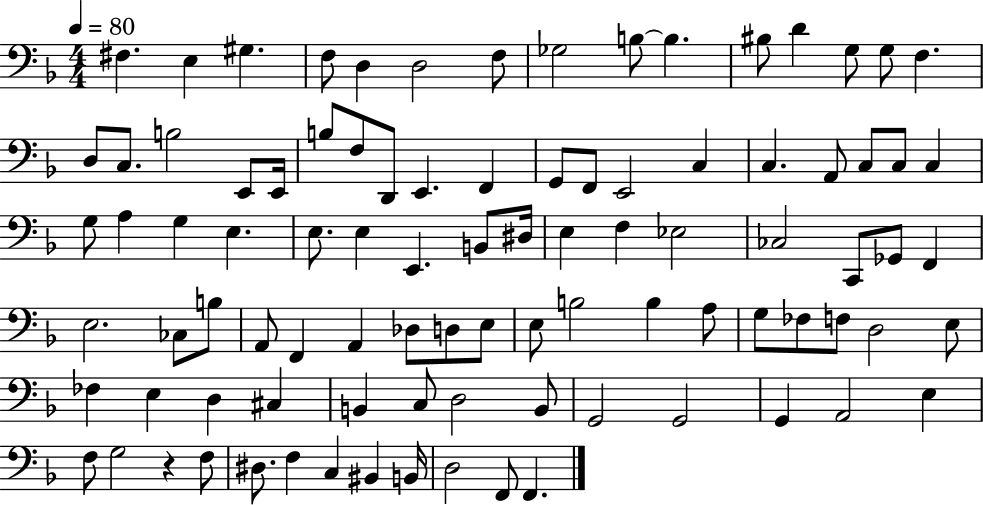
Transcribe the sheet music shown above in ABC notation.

X:1
T:
M:4/4
L:1/8
Q:1/4=80
K:F clef=bass
^F,3 E,2 ^G,3 | F, D,2 D,4 F, | _G,4 =B,- =B,3 | ^B, D2 G, G, F,3 |
D, C,3/2 =B,4 E,, E,,/2 | =B, F, D,, E,,3 F,,2 | G,, F,, E,,4 C,2 | C,3 A,, C, C, C,2 |
G, A,2 G,2 E,3 | E,3/2 E,2 E,,3 =B,, ^D,/2 | E,2 F,2 _E,4 | _C,4 =C,, _G,, F,,2 |
E,6 _C, =B, | A,, F,,2 A,,2 _D, =D, E, | E, =B,4 =B,2 A, | G, _F, =F, D,4 E, |
_F,2 E,2 D,2 ^C,2 | =B,,2 C, D,4 =B,, | G,,4 G,,4 | G,,2 A,,4 E,2 |
F, G,4 z2 F, | ^D,3/2 F,2 C,2 ^B,,2 =B,,/2 | D,4 F,, F,,3 |]